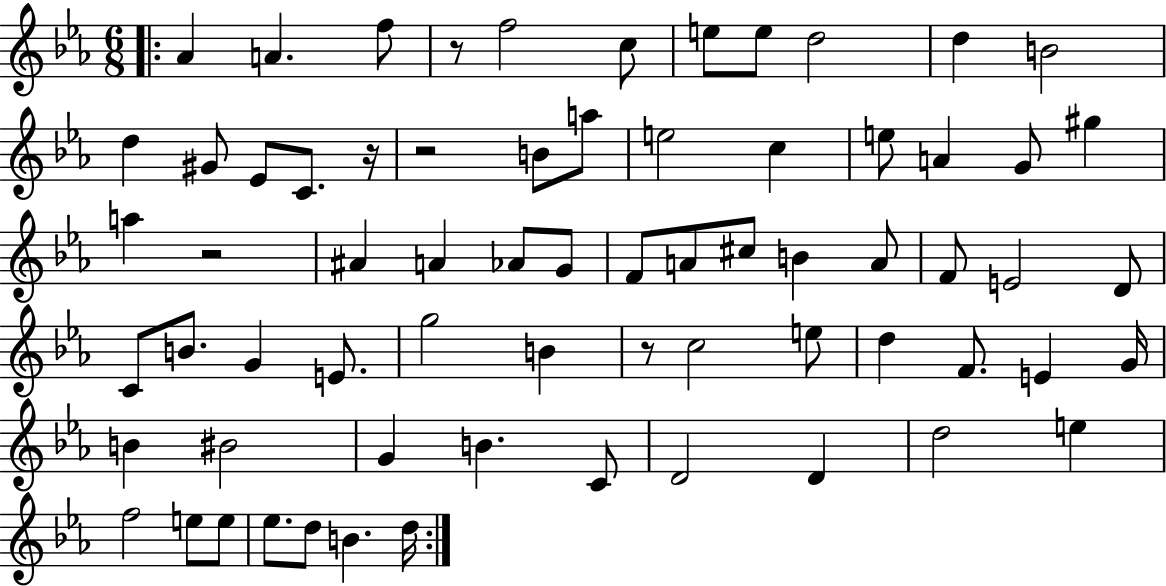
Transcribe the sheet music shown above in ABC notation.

X:1
T:
M:6/8
L:1/8
K:Eb
|: A2 =A3 f | z f4 c | =e =e d4 | d2 =B4 |
d2 ^G E C3/2 z/2 | z4 =B =a | =e4 c2 | =e =A2 G ^g2 |
=a2 z4 | ^A2 =A2 _A G | F =A ^c =B2 =A | F =E4 D |
C =B3/2 G2 =E3/2 | g4 =B2 | z c4 =e | d2 F3/2 =E2 G/2 |
=B2 ^B4 | G2 =B3 C | D4 D2 | d4 =e2 |
f4 =e =e | e3/2 d =B3 d/2 :|